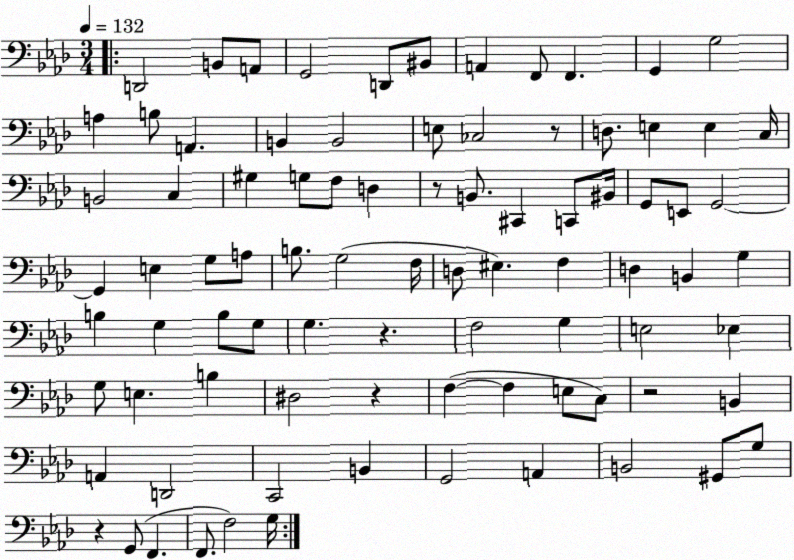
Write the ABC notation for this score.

X:1
T:
M:3/4
L:1/8
Q:1/4=132
K:Ab clef=bass
|: =D,,4 =B,, =A,, | G,,4 =D,, ^B,, | =A,,2 F,, F,,3 | G,,2 G,4 |
=A,2 =B, =A,,3 | =B,,2 =B,,4 | =E, _C,4 z | =D,3/2 =E,2 =E,2 C,/2 |
=B,,4 C,2 | ^G,2 =G, F, =D,2 | z =B,,3/2 ^C,,2 =C,, ^B,,/2 | G,, =E,, G,,4- |
G,,2 =E,2 G, =A, | =B,3/2 (G,4 F,/2 | =D, ^E,3) F,2 | =D,2 =B,,2 G,2 |
=B,2 G,2 =B, G, | G,3 z3 | F,4 G,2 | =E,4 _E,2 |
G, =E,3 =B,2 | ^D,4 z2 | (F,2- F,2 =E, C,) | z4 =B,,2 |
=A,,2 =D,,4 | C,,4 =B,,2 | G,,4 =A,,2 | =B,,4 ^G,, =G, |
z2 (G,, F,,3 | F,,3/2 F,4) G,/2 :|